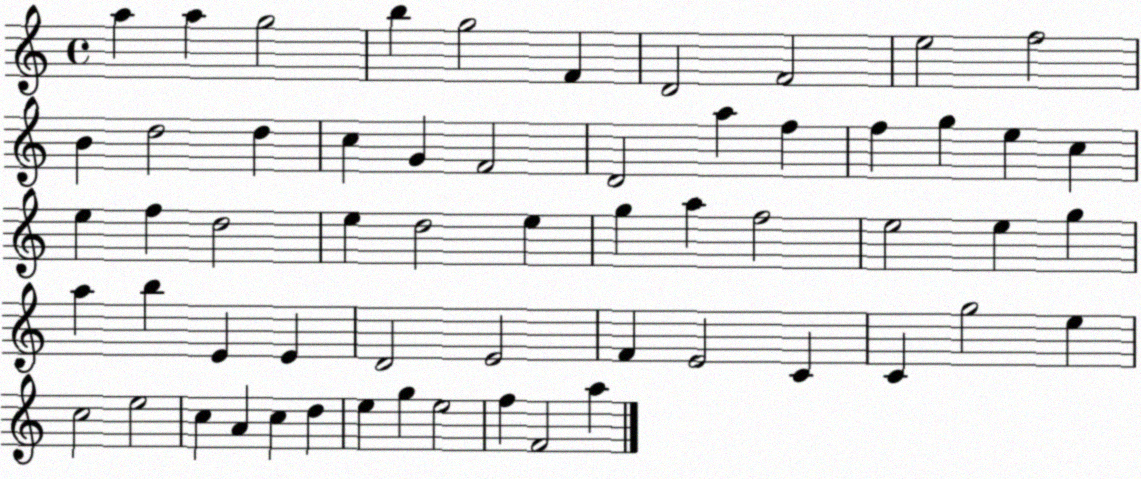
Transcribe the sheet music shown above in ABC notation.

X:1
T:
M:C
L:1/8
K:C
a2 a2 g4 | b2 g4 F2 | D4 F4 | e4 f4 |
B2 d4 d2 | c2 G2 F4 | D4 a2 f2 | f2 g2 e2 c2 |
e2 f2 d4 | e2 d4 e2 | g2 a2 f4 | e4 e2 g2 |
a2 b2 E2 E2 | D4 E4 | F2 E4 C2 | C2 g4 e2 |
c4 e4 | c2 A2 c2 d2 | e2 g2 e4 | f2 F4 a2 |]